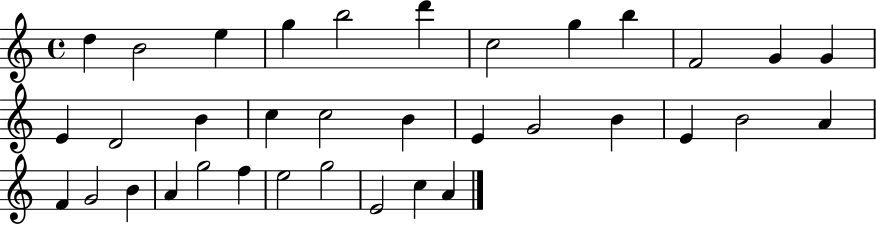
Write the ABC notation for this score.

X:1
T:
M:C
L:1/8
K:C
d2 B4 e2 | g2 b4 d'2 | c4 g2 b2 | F4 G2 G2 |
E2 D4 B2 | c2 c4 B2 | E2 G4 B2 | E2 B4 A2 |
F2 G4 B2 | A2 g4 f2 | e4 g4 | E4 c2 A2 |]